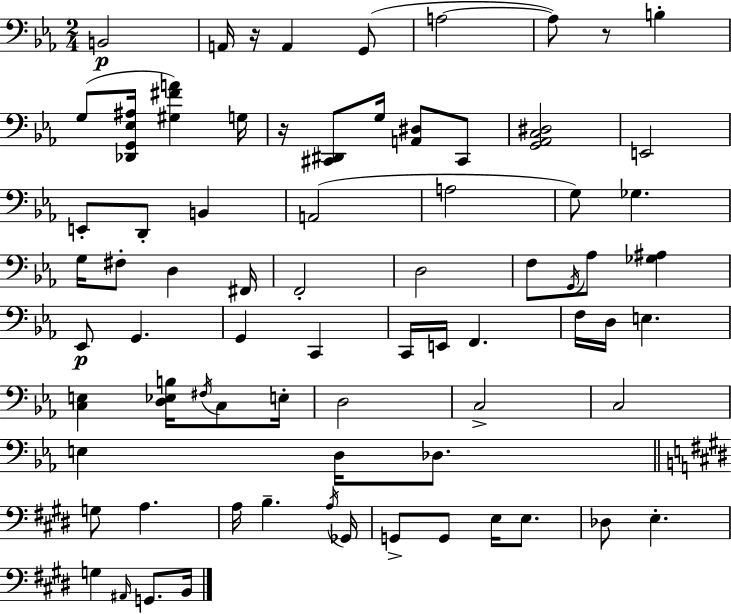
X:1
T:
M:2/4
L:1/8
K:Cm clef=bass
!p!=B,,4 | =A,,/2 z/2 =A,,2 (G,, | =A,4- | =A,) z .=B,2 |
(G, [_D,,G,,E,^A,]/2 [^G,^F=A]2) =G,/2 | z/2 [^C,,^D,,] G,/2 [=A,,^D,] ^C,, | [G,,A,,C,^D,]4 | =E,,4 |
.=E,, .D,, =B,,2 | (=A,,4 | =A,4 | G,) _G,3 |
G,/2 .^F, D,2 ^F,,/2 | .F,,4 | D,4 | F, {/G,,/2} A, [_G,^A,]2 |
!p!E,, G,,3 | G,,2 C,,2 | C,,/2 =E,,/2 F,,3 | F,/2 D,/2 =E,3 |
[C,=E,]2 [D,_E,=B,]/2 {/^F,/2} C, .=E,/2 | D,4 | !accent!C,4 | C,4 |
=E,2 D,/2 _D,3/2 ||
K:E clef=bass
=G, A,3 | A,/2 !tenuto!B,3 {/A,/2} _G,,/2 | !accent!=G,, =G,, E,/2 E,3/2 | _D, .E,3 |
=G,2 {^A,,/2} =G,,3/2 B,,/2 |]